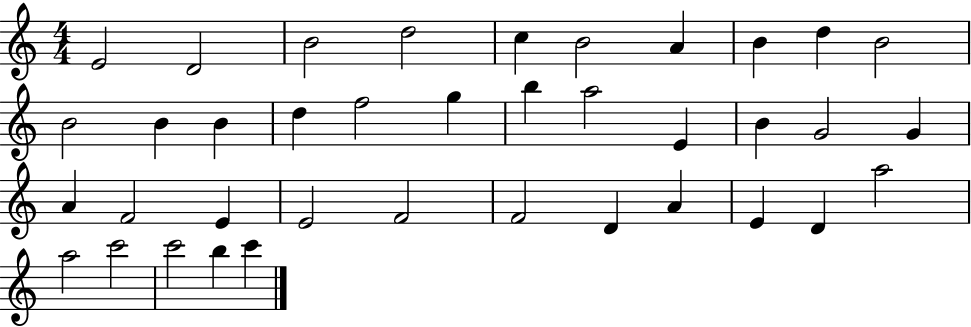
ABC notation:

X:1
T:
M:4/4
L:1/8
K:C
E4 D4 | B4 d4 | c2 B4 A2 | B2 d2 B4 |
B4 B2 B2 | d2 f4 g2 | b2 a4 E2 | B2 G4 G2 |
A2 F4 E2 | E4 F4 | F4 D2 A2 | E2 D2 a4 |
a4 c'4 | c'4 b2 c'2 |]